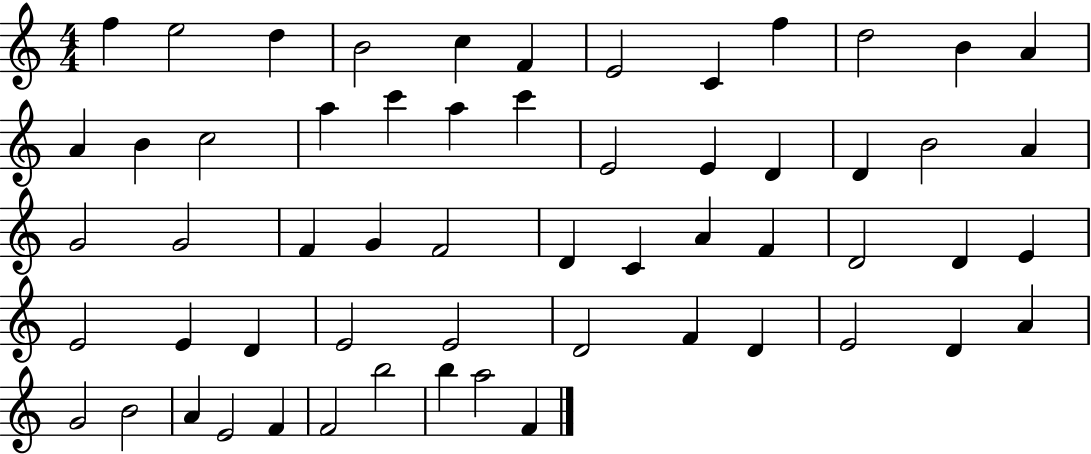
F5/q E5/h D5/q B4/h C5/q F4/q E4/h C4/q F5/q D5/h B4/q A4/q A4/q B4/q C5/h A5/q C6/q A5/q C6/q E4/h E4/q D4/q D4/q B4/h A4/q G4/h G4/h F4/q G4/q F4/h D4/q C4/q A4/q F4/q D4/h D4/q E4/q E4/h E4/q D4/q E4/h E4/h D4/h F4/q D4/q E4/h D4/q A4/q G4/h B4/h A4/q E4/h F4/q F4/h B5/h B5/q A5/h F4/q